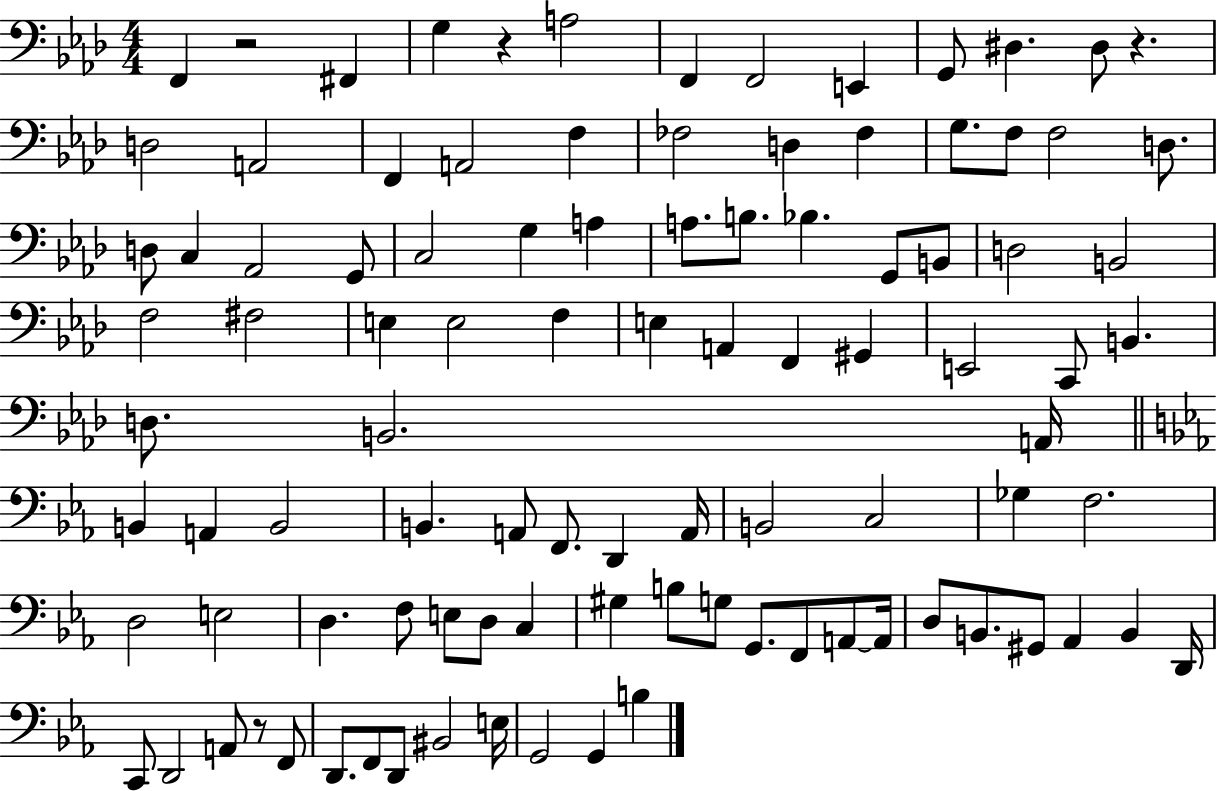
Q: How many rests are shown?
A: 4